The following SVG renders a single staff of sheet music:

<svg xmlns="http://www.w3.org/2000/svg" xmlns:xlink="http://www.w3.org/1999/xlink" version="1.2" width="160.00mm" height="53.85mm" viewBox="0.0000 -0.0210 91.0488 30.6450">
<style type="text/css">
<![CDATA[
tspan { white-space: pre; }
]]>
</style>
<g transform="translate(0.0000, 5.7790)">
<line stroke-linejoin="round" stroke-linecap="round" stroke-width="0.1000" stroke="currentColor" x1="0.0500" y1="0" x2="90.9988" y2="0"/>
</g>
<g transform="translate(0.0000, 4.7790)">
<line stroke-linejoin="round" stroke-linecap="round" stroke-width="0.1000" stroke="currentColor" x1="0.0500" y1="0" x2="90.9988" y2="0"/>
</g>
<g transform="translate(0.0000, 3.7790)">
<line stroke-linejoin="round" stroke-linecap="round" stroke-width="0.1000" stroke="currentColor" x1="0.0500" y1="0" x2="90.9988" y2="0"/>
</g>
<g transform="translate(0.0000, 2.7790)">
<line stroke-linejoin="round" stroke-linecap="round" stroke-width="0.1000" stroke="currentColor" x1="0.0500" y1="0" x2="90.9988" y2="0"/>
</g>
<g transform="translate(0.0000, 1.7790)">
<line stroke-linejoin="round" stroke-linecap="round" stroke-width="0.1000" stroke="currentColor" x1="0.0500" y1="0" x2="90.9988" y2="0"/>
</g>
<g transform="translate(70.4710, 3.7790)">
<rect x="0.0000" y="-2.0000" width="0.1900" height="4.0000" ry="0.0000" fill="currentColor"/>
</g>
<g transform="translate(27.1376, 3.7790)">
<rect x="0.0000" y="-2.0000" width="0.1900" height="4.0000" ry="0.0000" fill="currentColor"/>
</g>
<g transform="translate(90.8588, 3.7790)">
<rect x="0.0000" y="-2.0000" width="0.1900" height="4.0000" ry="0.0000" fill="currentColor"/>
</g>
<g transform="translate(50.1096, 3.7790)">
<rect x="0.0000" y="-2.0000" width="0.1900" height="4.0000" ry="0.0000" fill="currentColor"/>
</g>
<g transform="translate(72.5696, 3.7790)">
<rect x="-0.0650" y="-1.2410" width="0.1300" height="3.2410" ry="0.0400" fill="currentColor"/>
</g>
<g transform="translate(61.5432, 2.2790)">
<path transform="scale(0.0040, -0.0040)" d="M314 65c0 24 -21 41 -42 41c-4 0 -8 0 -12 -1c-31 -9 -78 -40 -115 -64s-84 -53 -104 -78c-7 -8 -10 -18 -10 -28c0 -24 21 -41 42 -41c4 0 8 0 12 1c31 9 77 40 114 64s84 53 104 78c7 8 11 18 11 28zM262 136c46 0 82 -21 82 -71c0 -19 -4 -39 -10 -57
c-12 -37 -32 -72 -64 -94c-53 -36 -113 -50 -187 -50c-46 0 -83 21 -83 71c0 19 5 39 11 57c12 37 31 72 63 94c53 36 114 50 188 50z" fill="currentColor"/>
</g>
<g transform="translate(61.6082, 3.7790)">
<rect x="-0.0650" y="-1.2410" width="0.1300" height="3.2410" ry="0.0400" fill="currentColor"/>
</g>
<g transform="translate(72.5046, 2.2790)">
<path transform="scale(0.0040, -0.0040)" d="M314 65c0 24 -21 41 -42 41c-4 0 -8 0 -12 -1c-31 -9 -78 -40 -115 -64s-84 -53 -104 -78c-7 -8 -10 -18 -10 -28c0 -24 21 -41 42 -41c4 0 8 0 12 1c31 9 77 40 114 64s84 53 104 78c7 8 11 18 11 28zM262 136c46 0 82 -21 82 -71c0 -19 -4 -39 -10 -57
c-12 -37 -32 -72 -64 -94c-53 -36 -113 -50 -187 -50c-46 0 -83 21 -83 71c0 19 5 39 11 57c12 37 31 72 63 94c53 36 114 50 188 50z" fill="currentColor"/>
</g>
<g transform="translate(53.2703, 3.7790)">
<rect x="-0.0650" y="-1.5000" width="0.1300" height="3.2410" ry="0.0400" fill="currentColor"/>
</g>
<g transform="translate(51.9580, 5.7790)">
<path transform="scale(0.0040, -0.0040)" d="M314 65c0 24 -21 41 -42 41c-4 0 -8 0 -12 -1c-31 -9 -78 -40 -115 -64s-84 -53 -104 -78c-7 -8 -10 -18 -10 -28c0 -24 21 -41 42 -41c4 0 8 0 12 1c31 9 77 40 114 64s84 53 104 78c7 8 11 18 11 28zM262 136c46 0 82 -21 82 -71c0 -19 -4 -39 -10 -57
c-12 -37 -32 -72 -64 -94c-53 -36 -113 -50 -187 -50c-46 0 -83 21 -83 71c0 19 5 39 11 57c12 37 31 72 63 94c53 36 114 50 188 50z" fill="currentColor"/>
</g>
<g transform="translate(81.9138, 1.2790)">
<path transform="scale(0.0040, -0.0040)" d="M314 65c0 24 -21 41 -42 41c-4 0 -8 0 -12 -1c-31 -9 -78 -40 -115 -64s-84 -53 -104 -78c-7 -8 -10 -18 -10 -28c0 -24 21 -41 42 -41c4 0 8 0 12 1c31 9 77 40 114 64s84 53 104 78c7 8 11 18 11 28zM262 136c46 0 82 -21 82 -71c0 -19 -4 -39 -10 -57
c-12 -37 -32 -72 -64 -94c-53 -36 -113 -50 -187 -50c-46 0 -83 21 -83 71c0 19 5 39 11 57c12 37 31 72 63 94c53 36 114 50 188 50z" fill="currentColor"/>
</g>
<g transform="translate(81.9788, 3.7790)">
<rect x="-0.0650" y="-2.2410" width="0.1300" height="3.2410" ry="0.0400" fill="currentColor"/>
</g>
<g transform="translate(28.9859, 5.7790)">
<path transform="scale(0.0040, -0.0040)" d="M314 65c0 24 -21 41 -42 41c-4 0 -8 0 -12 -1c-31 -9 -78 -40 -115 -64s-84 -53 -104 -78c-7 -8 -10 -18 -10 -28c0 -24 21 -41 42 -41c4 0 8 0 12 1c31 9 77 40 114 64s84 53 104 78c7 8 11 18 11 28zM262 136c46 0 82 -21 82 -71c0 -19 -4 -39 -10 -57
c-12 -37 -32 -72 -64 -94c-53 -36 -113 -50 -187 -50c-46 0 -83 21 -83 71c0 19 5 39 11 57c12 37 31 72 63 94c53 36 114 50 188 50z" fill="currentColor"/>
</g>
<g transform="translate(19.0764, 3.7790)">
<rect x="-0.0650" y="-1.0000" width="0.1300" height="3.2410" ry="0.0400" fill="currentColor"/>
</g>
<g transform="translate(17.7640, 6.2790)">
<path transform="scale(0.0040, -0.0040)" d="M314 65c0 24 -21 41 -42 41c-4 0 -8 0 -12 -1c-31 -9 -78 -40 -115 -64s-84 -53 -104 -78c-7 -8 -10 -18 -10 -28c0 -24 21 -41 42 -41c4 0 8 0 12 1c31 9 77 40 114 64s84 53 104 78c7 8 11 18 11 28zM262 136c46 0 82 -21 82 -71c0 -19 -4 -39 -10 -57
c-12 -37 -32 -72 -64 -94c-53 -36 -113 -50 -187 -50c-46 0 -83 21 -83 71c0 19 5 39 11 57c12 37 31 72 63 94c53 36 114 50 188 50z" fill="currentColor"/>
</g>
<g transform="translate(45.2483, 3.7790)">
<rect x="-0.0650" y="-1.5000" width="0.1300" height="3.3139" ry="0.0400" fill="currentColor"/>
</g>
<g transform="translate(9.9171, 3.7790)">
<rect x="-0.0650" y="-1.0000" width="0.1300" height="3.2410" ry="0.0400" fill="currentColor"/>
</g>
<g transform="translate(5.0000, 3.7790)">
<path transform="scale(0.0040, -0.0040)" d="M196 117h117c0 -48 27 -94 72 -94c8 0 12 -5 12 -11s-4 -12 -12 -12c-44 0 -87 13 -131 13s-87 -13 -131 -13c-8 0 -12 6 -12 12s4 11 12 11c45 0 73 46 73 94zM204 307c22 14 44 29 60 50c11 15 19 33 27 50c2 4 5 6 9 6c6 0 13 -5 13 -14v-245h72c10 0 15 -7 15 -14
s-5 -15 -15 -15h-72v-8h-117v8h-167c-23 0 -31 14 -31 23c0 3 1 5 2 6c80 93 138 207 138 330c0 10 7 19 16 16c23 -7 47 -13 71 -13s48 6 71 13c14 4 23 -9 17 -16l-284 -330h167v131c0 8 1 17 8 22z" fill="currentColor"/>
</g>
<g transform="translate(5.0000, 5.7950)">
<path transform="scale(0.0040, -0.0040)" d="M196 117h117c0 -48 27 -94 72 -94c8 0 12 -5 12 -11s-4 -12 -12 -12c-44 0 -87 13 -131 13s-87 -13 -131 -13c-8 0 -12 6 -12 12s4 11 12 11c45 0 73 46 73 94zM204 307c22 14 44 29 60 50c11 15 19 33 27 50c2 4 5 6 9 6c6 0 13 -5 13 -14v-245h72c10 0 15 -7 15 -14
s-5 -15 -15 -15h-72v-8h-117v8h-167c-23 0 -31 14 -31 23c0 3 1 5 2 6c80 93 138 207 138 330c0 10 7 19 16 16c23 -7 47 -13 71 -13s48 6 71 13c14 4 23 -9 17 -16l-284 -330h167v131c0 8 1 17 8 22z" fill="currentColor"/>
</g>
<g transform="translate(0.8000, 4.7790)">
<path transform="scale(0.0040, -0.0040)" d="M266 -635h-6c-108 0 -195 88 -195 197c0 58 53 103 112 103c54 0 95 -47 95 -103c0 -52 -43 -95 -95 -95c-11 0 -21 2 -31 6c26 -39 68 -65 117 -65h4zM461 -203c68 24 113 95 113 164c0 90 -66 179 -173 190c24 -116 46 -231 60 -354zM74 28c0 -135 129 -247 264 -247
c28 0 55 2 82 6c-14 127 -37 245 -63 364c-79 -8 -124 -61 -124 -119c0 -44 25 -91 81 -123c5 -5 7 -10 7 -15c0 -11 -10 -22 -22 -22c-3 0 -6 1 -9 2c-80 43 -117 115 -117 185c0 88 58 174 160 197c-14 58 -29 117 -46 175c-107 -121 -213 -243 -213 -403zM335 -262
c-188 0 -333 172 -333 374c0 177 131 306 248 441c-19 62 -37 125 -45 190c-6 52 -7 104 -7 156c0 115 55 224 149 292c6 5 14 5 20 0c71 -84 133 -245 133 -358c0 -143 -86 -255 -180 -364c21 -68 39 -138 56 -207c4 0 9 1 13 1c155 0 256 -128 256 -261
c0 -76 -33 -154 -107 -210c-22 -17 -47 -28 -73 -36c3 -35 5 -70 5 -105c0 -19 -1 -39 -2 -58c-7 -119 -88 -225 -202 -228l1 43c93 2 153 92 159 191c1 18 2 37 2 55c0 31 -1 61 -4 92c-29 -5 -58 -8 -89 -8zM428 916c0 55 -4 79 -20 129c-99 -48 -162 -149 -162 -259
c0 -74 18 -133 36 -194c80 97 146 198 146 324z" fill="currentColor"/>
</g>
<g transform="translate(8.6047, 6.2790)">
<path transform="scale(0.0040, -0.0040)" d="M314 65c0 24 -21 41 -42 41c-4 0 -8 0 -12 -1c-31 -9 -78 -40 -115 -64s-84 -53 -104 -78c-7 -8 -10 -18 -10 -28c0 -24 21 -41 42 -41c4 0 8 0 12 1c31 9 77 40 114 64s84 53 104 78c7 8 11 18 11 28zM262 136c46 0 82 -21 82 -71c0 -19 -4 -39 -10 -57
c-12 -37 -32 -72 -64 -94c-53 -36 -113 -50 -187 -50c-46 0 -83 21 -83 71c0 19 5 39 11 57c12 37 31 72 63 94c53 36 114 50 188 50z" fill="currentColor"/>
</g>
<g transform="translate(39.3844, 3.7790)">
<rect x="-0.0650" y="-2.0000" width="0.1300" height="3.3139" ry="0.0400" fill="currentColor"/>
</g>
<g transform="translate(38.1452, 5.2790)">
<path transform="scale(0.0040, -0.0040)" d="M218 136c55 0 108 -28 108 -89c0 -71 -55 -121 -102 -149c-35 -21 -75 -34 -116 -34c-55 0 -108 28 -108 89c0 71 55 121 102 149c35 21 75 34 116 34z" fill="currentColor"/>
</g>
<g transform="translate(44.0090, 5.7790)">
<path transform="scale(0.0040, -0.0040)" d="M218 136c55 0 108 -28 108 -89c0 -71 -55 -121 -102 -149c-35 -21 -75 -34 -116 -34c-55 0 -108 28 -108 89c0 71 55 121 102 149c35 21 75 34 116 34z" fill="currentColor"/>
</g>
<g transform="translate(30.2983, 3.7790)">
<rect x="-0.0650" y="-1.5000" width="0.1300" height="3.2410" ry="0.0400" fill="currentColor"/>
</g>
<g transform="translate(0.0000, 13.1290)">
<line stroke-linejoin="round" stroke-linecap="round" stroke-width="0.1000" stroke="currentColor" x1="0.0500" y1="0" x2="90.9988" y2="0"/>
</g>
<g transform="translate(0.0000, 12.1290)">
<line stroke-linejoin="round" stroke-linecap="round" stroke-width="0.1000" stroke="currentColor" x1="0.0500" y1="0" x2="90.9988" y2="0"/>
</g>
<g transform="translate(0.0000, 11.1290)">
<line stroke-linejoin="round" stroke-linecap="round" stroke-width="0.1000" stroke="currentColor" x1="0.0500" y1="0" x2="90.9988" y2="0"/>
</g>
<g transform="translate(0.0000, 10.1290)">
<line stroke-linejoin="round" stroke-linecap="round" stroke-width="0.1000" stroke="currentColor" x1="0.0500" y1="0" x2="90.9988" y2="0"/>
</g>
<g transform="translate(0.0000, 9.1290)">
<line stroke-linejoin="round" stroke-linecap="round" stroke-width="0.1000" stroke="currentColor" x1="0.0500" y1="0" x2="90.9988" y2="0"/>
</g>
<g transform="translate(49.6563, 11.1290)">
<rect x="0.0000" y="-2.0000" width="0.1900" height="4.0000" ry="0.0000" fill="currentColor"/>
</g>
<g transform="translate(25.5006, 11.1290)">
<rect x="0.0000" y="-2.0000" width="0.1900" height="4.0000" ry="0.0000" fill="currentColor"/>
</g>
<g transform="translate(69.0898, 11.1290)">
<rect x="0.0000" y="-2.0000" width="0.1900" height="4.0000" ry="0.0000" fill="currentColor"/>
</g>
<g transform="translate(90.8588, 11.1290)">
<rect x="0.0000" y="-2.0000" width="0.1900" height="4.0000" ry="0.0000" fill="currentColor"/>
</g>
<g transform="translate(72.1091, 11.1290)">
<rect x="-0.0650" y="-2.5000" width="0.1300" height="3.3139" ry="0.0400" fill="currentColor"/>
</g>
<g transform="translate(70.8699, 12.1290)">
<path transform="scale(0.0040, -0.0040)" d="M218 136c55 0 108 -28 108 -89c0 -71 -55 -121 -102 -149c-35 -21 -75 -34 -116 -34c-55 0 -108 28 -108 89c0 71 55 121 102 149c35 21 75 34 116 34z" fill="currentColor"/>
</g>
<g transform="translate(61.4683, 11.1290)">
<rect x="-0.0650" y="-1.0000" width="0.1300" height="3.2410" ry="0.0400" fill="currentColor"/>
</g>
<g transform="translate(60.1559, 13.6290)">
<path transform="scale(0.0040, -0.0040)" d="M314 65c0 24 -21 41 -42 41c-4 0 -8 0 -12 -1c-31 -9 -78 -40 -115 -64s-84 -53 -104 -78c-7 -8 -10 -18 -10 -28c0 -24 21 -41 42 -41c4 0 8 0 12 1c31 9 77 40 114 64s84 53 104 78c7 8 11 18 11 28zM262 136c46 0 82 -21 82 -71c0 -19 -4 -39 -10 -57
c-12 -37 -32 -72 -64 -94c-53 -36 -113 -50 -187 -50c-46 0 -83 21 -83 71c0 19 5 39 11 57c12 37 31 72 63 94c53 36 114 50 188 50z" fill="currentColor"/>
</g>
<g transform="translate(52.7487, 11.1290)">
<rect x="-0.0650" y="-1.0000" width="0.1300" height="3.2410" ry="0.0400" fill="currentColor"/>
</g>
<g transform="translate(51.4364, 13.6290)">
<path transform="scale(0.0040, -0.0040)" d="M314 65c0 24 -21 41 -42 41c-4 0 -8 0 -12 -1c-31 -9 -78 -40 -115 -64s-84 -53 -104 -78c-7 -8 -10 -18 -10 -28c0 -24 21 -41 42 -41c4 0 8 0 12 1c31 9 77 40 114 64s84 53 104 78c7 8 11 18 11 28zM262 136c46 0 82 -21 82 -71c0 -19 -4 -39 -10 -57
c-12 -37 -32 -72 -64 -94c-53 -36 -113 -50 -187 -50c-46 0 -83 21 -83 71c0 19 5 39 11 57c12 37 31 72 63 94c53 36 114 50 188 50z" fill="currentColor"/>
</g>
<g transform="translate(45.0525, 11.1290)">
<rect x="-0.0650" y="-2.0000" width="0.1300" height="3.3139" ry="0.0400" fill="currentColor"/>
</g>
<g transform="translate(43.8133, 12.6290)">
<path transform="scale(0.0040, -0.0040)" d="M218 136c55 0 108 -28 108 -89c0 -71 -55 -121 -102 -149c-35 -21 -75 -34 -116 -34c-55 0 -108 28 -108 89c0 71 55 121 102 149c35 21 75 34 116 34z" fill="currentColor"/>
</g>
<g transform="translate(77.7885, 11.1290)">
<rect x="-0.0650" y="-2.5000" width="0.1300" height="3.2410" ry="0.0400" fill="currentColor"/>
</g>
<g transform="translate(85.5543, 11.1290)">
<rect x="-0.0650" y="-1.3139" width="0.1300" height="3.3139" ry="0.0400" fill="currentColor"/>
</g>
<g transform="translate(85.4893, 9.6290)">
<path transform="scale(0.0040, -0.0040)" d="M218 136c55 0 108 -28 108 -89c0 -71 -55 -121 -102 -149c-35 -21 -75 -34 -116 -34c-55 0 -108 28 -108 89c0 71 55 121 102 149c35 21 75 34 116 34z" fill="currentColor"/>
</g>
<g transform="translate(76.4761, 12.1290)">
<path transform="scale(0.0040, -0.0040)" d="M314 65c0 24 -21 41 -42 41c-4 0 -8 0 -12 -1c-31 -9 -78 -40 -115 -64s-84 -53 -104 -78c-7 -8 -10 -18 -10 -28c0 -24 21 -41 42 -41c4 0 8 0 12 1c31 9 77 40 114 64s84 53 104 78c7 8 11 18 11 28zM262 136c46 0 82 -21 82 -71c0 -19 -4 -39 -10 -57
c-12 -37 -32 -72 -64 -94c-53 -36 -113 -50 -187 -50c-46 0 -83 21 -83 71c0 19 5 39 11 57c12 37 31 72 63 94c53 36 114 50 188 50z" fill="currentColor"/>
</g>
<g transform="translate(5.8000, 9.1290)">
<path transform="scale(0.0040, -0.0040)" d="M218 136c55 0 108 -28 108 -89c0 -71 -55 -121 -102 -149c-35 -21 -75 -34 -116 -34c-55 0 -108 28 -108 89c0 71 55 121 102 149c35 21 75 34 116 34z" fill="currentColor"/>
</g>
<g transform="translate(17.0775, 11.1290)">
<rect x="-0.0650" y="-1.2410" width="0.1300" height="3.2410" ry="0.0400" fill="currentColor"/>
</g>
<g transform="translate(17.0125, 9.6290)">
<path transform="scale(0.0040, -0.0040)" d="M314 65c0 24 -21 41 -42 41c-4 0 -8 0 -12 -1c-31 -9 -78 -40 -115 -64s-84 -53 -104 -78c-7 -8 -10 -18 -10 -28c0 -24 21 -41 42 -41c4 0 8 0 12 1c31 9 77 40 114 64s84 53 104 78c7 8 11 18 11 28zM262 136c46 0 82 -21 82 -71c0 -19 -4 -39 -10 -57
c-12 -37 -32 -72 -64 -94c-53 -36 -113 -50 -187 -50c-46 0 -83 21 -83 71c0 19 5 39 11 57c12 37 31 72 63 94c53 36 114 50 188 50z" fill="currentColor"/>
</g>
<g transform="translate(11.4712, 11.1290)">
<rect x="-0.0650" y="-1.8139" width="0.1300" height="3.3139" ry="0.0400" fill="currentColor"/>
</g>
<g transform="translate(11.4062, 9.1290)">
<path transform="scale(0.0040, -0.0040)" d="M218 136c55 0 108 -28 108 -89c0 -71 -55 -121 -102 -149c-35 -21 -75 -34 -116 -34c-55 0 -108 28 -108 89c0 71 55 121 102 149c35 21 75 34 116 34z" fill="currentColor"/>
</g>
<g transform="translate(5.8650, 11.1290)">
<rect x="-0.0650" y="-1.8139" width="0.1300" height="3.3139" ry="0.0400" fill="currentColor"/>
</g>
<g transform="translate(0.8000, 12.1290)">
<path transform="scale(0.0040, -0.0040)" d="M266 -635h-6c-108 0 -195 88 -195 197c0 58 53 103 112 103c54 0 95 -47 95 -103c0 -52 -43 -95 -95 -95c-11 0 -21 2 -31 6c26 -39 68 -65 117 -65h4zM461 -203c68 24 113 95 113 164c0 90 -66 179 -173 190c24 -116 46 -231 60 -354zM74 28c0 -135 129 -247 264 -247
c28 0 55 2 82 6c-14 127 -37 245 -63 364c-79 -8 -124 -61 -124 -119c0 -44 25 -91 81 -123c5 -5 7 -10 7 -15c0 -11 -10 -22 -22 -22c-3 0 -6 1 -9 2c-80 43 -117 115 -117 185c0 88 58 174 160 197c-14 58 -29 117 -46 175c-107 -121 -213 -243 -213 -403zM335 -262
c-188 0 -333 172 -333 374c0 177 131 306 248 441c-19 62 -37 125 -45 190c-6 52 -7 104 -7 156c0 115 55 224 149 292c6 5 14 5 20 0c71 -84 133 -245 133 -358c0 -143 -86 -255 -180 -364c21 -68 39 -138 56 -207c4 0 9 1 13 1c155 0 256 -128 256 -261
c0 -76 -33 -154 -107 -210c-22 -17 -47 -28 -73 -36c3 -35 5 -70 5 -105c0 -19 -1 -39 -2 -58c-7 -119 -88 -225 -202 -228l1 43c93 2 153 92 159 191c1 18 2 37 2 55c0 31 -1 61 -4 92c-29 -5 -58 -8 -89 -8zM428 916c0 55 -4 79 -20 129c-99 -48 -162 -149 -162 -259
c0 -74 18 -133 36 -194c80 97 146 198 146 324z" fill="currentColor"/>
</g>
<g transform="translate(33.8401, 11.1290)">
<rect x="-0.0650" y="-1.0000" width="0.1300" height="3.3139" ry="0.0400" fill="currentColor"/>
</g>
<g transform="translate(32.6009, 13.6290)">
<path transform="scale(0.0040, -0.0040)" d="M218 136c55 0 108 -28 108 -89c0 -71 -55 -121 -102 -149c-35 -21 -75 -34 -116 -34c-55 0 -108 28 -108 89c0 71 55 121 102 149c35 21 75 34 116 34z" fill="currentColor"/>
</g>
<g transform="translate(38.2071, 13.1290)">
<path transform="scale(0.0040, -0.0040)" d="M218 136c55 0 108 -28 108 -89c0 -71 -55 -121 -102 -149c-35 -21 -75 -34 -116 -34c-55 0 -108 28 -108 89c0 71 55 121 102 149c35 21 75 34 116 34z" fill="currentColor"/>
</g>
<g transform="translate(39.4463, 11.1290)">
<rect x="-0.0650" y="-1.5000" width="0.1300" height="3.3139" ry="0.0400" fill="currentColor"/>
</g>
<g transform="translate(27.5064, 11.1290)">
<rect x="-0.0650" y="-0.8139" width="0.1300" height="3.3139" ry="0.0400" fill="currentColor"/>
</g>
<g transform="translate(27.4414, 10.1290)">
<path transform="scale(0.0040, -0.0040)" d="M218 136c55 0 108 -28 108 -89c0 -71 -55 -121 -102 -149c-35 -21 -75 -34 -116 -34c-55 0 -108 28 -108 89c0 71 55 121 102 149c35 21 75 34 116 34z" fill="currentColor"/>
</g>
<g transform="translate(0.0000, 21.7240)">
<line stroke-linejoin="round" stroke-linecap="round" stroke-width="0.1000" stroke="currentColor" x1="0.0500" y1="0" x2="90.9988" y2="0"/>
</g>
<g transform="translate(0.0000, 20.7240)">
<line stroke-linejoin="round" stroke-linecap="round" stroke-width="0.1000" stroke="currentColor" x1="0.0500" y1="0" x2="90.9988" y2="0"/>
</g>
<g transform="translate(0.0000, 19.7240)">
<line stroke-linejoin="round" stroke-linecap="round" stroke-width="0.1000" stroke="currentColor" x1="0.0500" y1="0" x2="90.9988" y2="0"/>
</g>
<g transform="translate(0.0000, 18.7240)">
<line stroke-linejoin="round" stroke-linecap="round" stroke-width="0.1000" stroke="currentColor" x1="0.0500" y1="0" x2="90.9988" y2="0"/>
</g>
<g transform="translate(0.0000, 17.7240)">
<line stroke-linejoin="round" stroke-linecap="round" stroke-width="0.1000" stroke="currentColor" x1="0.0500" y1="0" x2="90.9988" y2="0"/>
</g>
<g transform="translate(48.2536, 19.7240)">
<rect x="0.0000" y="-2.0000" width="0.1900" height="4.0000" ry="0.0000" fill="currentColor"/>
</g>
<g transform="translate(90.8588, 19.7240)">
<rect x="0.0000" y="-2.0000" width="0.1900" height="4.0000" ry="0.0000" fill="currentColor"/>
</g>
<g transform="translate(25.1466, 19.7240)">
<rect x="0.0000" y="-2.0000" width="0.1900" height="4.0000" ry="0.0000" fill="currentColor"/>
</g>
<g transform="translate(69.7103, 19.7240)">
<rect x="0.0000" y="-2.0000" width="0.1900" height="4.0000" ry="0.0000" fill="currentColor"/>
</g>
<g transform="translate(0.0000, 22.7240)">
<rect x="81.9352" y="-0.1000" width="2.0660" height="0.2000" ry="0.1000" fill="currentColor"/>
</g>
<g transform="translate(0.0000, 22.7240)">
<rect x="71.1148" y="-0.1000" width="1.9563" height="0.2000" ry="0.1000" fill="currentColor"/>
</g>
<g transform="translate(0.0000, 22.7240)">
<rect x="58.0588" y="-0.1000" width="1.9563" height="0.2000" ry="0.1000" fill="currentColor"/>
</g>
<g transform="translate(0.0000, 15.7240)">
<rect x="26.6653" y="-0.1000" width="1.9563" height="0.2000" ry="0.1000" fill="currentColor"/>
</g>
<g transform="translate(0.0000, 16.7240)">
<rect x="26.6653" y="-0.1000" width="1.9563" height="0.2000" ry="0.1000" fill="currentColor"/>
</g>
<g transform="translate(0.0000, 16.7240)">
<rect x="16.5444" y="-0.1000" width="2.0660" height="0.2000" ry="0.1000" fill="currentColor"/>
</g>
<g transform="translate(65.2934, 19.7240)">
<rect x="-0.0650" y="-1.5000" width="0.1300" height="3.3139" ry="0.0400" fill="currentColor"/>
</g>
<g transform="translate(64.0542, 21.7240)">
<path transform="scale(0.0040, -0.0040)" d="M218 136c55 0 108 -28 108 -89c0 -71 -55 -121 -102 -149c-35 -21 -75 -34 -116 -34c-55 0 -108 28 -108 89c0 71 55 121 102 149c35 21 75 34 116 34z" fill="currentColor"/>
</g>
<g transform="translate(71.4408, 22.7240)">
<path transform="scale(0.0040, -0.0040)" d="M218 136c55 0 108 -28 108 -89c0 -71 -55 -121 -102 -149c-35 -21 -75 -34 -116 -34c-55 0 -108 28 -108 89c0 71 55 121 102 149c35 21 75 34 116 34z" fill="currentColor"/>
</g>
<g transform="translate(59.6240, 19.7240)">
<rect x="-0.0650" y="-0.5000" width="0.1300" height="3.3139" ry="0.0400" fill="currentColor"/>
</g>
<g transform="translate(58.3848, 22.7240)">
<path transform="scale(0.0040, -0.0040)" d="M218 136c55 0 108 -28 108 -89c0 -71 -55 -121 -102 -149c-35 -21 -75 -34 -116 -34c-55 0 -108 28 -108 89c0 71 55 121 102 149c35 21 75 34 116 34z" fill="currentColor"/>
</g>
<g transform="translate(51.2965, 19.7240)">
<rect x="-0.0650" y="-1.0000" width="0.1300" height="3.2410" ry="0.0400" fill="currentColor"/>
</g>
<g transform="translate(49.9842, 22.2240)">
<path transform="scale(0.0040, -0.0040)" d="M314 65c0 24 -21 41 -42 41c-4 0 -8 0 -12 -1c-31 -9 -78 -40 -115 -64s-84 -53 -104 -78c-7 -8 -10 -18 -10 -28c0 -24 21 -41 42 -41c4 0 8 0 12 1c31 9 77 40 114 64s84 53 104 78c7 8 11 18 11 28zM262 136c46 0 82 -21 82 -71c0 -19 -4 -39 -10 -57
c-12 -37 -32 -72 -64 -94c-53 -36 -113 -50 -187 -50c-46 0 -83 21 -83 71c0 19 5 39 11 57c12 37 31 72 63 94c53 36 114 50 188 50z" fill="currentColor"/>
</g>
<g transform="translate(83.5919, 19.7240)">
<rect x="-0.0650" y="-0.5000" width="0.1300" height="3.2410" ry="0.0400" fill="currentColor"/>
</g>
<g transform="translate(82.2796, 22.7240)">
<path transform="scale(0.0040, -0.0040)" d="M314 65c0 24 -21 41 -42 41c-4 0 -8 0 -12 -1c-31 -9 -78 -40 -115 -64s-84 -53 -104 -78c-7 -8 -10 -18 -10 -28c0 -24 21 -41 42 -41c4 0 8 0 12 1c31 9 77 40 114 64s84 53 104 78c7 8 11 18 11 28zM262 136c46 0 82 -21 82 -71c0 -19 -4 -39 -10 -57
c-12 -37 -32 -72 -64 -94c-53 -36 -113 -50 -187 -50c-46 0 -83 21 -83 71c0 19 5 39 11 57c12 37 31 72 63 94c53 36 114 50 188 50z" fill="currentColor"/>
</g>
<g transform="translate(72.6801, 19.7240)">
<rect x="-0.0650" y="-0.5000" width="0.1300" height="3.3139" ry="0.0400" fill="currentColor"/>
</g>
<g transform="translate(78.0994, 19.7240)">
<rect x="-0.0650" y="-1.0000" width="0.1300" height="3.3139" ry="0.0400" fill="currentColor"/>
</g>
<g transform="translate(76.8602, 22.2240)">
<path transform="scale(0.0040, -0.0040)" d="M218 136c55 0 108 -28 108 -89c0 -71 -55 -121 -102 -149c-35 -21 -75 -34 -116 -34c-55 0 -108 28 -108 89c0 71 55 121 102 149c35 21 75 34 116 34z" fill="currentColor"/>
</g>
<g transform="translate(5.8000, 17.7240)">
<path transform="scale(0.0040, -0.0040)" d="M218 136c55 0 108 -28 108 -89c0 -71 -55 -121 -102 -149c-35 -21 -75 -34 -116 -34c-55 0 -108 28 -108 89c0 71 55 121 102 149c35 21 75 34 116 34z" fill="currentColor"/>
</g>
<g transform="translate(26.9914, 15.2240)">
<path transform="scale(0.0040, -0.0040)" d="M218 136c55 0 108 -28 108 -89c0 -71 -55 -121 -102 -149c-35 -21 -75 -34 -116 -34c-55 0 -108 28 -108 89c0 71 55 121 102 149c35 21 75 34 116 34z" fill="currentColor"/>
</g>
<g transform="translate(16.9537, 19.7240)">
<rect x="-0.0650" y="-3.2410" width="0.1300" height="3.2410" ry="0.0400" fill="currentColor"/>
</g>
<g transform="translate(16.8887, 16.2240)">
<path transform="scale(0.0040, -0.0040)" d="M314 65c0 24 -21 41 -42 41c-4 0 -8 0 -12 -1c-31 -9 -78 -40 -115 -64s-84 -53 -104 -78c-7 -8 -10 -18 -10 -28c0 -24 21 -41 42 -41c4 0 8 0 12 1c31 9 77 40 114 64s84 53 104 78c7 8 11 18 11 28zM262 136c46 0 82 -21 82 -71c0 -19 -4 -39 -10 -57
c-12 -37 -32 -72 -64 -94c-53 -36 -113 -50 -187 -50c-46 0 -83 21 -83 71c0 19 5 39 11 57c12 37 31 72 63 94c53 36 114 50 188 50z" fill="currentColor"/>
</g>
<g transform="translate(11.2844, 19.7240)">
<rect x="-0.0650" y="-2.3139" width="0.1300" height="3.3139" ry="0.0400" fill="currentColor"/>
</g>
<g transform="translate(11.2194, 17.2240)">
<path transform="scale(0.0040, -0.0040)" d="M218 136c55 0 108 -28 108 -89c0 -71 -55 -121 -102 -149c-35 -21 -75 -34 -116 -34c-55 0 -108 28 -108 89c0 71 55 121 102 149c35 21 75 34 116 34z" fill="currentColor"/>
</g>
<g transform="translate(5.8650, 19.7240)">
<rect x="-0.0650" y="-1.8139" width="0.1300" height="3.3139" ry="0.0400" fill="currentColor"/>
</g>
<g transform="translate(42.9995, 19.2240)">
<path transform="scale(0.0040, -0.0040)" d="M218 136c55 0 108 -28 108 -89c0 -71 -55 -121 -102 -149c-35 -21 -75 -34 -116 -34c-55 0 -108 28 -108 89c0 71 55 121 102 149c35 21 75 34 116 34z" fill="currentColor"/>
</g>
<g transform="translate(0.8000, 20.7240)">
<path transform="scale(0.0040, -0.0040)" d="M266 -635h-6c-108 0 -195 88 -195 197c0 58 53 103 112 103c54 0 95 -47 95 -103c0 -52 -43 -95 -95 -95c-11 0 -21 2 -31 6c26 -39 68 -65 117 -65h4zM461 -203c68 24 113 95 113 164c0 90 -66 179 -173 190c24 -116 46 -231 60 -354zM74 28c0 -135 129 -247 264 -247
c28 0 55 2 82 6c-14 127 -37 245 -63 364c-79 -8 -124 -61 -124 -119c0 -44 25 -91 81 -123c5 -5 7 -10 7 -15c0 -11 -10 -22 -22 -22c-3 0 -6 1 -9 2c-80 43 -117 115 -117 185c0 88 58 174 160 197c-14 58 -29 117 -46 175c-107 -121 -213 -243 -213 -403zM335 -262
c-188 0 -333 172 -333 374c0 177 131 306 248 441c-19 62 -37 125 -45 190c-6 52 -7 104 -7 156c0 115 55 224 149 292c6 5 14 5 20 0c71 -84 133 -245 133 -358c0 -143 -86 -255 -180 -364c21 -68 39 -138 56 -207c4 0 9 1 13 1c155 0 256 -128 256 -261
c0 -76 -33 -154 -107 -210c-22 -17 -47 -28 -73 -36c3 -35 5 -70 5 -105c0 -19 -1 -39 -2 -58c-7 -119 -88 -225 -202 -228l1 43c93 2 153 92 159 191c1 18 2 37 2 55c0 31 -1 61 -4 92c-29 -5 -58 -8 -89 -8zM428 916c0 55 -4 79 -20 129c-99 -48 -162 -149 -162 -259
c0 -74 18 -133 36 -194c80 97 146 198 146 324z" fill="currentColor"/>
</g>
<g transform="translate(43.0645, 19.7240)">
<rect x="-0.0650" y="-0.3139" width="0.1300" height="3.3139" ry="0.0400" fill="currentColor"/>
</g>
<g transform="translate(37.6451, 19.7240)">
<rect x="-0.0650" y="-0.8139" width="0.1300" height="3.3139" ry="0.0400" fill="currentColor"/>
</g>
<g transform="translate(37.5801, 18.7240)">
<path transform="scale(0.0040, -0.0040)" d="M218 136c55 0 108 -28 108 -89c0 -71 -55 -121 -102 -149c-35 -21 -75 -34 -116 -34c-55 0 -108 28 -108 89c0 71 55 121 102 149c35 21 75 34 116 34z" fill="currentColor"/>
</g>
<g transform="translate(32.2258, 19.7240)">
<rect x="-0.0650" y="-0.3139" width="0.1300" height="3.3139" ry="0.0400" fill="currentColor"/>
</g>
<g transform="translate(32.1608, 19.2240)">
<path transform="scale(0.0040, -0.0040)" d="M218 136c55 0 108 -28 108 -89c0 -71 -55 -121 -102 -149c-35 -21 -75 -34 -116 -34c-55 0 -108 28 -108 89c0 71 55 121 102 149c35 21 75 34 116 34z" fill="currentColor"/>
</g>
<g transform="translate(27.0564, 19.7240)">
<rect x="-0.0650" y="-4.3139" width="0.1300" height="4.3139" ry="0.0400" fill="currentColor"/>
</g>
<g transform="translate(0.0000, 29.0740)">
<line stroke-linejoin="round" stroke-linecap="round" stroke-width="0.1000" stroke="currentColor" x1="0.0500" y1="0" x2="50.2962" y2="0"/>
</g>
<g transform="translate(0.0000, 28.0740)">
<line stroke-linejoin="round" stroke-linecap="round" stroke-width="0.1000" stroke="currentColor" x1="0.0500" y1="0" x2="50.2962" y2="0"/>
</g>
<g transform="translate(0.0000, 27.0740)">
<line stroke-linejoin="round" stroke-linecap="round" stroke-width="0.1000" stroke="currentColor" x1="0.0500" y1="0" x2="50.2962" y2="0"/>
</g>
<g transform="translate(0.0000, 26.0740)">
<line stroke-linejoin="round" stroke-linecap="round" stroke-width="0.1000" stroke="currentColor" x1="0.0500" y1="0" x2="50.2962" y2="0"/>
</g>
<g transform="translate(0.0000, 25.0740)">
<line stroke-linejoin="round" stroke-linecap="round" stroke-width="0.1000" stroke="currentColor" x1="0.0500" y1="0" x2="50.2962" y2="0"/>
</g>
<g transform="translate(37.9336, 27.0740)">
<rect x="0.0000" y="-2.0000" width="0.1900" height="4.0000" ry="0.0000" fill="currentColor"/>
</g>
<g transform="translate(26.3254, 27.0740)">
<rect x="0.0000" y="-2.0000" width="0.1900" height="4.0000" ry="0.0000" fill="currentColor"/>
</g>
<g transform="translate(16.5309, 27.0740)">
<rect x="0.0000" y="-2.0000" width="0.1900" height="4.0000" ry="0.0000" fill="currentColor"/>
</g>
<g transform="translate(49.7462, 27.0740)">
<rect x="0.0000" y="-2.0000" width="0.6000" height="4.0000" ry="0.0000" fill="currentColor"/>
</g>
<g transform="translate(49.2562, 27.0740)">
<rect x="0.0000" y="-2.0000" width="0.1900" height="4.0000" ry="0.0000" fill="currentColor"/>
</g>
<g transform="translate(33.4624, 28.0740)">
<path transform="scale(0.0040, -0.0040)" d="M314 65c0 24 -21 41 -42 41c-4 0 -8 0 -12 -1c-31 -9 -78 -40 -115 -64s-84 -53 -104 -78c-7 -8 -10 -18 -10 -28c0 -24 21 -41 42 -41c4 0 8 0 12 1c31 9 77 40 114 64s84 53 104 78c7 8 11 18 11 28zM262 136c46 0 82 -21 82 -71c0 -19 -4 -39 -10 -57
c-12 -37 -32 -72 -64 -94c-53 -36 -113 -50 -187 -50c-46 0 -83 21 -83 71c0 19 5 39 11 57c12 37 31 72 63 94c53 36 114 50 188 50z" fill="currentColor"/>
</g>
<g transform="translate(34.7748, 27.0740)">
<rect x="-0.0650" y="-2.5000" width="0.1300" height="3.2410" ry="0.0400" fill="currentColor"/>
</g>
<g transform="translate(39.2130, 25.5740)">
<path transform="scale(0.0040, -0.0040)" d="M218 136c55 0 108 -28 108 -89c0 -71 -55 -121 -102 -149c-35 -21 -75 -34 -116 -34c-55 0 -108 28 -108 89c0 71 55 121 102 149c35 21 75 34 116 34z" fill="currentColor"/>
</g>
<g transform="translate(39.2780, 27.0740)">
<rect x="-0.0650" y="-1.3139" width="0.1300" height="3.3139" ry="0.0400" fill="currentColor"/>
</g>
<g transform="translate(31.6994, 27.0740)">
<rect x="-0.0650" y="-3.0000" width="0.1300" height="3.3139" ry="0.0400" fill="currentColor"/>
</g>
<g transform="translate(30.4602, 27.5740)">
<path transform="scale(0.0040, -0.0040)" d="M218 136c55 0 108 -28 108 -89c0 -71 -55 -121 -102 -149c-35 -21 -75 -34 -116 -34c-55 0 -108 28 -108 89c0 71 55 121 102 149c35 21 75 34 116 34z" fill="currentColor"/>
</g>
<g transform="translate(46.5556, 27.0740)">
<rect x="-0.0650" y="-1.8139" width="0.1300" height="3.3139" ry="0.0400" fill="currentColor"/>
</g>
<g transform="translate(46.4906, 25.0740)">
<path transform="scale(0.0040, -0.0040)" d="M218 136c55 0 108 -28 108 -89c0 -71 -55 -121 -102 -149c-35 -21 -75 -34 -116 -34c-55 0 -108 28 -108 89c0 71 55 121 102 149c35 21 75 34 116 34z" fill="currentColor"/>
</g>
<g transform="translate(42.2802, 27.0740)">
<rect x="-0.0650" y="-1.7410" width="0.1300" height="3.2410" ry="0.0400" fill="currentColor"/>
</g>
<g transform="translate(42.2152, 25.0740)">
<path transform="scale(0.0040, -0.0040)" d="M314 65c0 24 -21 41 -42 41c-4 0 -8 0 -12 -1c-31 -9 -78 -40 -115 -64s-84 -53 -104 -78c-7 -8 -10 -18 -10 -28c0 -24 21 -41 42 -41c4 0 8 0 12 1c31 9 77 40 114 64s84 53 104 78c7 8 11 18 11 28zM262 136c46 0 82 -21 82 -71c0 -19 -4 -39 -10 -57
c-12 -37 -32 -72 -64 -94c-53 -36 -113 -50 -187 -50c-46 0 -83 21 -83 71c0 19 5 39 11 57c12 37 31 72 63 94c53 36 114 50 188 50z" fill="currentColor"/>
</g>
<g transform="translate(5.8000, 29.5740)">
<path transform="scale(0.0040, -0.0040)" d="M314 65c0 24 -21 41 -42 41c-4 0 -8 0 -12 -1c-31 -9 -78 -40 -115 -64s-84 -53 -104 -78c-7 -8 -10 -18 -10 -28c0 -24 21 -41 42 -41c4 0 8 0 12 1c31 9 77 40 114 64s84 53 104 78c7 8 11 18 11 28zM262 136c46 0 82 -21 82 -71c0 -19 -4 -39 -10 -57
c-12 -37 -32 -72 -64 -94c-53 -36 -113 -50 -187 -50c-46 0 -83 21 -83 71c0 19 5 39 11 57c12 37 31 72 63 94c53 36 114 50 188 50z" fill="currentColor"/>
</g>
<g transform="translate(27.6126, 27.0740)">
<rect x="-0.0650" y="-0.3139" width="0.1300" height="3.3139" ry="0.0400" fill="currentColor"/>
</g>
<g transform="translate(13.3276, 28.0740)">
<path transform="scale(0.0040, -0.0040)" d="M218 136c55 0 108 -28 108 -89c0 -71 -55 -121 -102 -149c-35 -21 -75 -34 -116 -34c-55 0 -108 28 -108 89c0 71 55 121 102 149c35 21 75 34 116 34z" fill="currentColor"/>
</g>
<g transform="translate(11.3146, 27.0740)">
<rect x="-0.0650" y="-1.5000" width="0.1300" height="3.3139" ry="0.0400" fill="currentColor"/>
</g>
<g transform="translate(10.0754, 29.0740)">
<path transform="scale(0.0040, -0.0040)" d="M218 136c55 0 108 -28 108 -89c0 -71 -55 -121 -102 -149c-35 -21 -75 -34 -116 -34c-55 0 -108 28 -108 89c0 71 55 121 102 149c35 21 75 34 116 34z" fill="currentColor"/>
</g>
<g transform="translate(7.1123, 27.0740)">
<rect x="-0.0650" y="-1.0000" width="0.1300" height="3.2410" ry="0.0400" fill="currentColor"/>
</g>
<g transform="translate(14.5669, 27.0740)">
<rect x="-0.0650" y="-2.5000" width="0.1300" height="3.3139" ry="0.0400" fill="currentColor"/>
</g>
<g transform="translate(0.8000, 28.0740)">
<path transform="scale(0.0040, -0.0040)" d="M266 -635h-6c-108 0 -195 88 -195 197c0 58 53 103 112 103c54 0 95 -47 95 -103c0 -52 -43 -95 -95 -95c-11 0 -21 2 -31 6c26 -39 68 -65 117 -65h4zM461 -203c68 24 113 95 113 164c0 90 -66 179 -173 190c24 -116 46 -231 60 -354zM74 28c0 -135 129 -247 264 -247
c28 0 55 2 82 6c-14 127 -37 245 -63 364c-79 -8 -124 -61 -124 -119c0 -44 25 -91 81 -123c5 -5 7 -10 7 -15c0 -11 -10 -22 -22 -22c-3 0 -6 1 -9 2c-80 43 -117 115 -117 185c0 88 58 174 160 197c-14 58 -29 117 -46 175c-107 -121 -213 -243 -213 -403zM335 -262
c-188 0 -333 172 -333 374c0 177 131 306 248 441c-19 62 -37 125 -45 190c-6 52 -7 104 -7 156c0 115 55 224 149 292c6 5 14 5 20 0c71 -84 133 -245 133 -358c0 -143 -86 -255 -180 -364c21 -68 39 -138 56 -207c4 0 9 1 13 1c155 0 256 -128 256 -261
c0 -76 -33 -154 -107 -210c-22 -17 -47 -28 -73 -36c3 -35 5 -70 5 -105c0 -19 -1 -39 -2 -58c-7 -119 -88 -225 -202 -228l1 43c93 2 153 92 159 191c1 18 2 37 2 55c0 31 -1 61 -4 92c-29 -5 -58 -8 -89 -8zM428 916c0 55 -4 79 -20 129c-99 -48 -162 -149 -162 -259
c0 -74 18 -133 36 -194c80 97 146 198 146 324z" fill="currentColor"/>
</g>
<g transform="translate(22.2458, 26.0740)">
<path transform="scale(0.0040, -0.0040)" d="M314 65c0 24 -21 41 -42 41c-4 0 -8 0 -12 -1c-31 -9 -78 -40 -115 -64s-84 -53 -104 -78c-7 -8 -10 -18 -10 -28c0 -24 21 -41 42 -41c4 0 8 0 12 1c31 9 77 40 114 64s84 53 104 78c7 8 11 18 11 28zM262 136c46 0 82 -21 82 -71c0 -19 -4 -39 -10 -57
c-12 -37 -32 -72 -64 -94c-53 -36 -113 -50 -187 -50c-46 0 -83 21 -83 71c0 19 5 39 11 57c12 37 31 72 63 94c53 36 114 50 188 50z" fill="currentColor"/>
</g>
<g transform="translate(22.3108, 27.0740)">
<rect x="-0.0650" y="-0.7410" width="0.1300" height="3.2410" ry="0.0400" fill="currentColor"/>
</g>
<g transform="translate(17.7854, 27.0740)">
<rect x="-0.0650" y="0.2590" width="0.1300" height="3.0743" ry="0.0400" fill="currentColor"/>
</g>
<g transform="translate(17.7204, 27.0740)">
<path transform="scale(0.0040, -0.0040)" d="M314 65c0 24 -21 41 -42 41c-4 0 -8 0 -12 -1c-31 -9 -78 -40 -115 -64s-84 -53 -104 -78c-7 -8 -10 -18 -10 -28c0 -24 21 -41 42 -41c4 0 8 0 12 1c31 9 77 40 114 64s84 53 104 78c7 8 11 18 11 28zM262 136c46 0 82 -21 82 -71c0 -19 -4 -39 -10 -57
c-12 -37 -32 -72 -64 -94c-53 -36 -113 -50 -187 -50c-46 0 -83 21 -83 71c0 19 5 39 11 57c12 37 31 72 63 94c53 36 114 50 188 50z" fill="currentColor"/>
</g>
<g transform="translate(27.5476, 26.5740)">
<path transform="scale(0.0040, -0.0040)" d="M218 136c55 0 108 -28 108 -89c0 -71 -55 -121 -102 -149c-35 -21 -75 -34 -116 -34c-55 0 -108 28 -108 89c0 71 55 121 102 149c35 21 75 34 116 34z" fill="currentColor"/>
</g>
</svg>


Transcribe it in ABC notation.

X:1
T:
M:4/4
L:1/8
K:C
D4 D4 | E4 F2 E2 | E4 e4 | e4 g4 |
f2 f2 e4 | d2 D2 E2 F2 | D4 D4 | G2 G4 e2 |
f2 g2 b4 | d'2 c2 d2 c2 | D4 C2 E2 | C2 D2 C4 |
D4 E2 G2 | B4 d4 | c2 A2 G4 | e2 f4 f2 |]